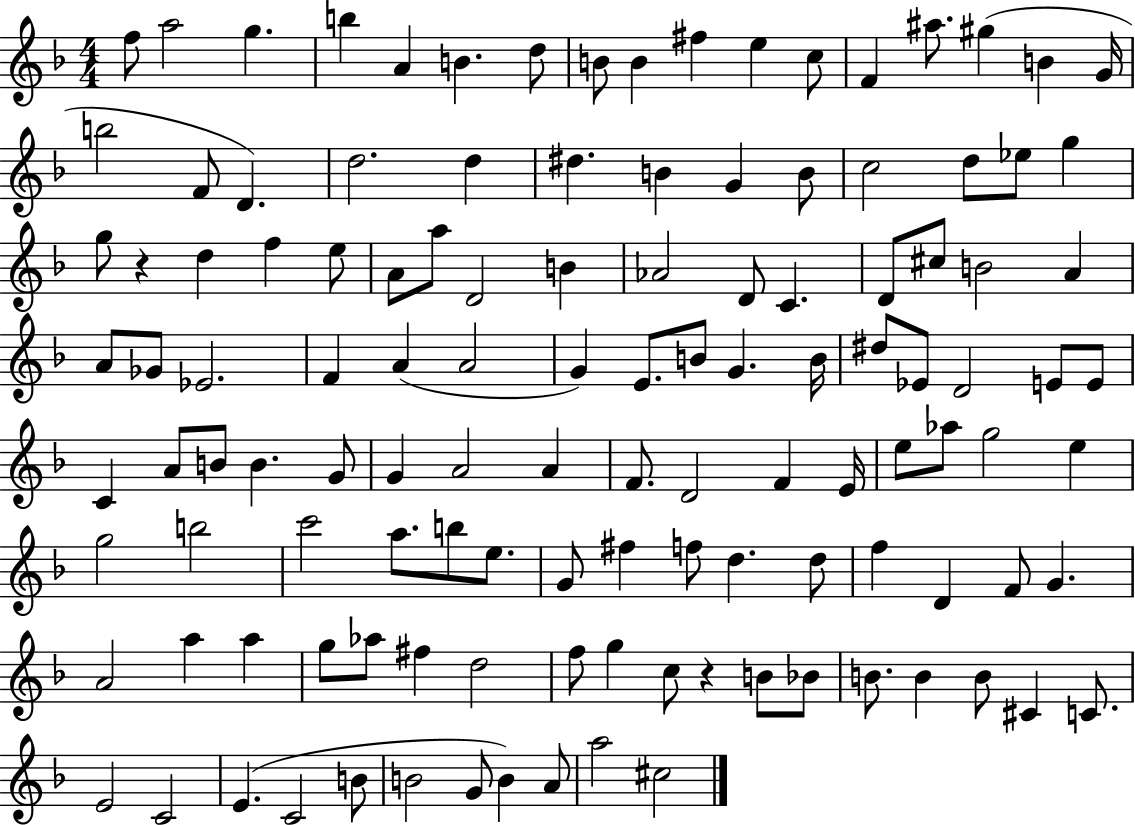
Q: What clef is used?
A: treble